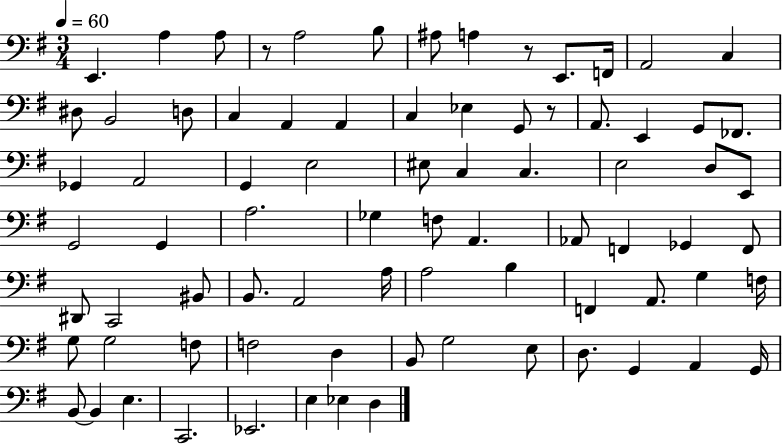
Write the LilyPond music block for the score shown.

{
  \clef bass
  \numericTimeSignature
  \time 3/4
  \key g \major
  \tempo 4 = 60
  e,4. a4 a8 | r8 a2 b8 | ais8 a4 r8 e,8. f,16 | a,2 c4 | \break dis8 b,2 d8 | c4 a,4 a,4 | c4 ees4 g,8 r8 | a,8. e,4 g,8 fes,8. | \break ges,4 a,2 | g,4 e2 | eis8 c4 c4. | e2 d8 e,8 | \break g,2 g,4 | a2. | ges4 f8 a,4. | aes,8 f,4 ges,4 f,8 | \break dis,8 c,2 bis,8 | b,8. a,2 a16 | a2 b4 | f,4 a,8. g4 f16 | \break g8 g2 f8 | f2 d4 | b,8 g2 e8 | d8. g,4 a,4 g,16 | \break b,8~ b,4 e4. | c,2. | ees,2. | e4 ees4 d4 | \break \bar "|."
}